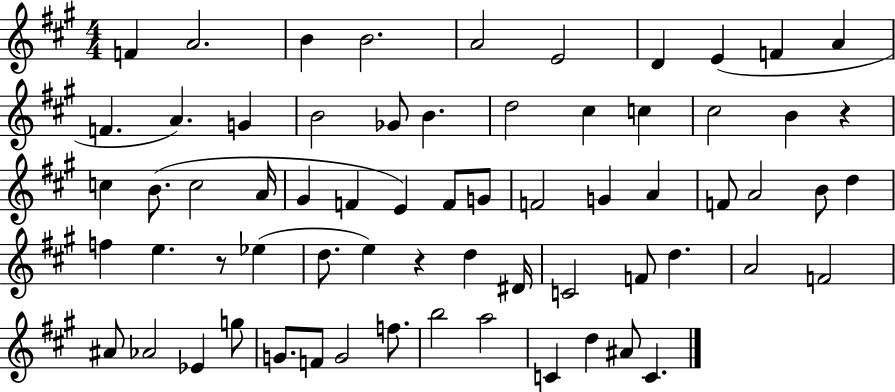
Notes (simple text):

F4/q A4/h. B4/q B4/h. A4/h E4/h D4/q E4/q F4/q A4/q F4/q. A4/q. G4/q B4/h Gb4/e B4/q. D5/h C#5/q C5/q C#5/h B4/q R/q C5/q B4/e. C5/h A4/s G#4/q F4/q E4/q F4/e G4/e F4/h G4/q A4/q F4/e A4/h B4/e D5/q F5/q E5/q. R/e Eb5/q D5/e. E5/q R/q D5/q D#4/s C4/h F4/e D5/q. A4/h F4/h A#4/e Ab4/h Eb4/q G5/e G4/e. F4/e G4/h F5/e. B5/h A5/h C4/q D5/q A#4/e C4/q.